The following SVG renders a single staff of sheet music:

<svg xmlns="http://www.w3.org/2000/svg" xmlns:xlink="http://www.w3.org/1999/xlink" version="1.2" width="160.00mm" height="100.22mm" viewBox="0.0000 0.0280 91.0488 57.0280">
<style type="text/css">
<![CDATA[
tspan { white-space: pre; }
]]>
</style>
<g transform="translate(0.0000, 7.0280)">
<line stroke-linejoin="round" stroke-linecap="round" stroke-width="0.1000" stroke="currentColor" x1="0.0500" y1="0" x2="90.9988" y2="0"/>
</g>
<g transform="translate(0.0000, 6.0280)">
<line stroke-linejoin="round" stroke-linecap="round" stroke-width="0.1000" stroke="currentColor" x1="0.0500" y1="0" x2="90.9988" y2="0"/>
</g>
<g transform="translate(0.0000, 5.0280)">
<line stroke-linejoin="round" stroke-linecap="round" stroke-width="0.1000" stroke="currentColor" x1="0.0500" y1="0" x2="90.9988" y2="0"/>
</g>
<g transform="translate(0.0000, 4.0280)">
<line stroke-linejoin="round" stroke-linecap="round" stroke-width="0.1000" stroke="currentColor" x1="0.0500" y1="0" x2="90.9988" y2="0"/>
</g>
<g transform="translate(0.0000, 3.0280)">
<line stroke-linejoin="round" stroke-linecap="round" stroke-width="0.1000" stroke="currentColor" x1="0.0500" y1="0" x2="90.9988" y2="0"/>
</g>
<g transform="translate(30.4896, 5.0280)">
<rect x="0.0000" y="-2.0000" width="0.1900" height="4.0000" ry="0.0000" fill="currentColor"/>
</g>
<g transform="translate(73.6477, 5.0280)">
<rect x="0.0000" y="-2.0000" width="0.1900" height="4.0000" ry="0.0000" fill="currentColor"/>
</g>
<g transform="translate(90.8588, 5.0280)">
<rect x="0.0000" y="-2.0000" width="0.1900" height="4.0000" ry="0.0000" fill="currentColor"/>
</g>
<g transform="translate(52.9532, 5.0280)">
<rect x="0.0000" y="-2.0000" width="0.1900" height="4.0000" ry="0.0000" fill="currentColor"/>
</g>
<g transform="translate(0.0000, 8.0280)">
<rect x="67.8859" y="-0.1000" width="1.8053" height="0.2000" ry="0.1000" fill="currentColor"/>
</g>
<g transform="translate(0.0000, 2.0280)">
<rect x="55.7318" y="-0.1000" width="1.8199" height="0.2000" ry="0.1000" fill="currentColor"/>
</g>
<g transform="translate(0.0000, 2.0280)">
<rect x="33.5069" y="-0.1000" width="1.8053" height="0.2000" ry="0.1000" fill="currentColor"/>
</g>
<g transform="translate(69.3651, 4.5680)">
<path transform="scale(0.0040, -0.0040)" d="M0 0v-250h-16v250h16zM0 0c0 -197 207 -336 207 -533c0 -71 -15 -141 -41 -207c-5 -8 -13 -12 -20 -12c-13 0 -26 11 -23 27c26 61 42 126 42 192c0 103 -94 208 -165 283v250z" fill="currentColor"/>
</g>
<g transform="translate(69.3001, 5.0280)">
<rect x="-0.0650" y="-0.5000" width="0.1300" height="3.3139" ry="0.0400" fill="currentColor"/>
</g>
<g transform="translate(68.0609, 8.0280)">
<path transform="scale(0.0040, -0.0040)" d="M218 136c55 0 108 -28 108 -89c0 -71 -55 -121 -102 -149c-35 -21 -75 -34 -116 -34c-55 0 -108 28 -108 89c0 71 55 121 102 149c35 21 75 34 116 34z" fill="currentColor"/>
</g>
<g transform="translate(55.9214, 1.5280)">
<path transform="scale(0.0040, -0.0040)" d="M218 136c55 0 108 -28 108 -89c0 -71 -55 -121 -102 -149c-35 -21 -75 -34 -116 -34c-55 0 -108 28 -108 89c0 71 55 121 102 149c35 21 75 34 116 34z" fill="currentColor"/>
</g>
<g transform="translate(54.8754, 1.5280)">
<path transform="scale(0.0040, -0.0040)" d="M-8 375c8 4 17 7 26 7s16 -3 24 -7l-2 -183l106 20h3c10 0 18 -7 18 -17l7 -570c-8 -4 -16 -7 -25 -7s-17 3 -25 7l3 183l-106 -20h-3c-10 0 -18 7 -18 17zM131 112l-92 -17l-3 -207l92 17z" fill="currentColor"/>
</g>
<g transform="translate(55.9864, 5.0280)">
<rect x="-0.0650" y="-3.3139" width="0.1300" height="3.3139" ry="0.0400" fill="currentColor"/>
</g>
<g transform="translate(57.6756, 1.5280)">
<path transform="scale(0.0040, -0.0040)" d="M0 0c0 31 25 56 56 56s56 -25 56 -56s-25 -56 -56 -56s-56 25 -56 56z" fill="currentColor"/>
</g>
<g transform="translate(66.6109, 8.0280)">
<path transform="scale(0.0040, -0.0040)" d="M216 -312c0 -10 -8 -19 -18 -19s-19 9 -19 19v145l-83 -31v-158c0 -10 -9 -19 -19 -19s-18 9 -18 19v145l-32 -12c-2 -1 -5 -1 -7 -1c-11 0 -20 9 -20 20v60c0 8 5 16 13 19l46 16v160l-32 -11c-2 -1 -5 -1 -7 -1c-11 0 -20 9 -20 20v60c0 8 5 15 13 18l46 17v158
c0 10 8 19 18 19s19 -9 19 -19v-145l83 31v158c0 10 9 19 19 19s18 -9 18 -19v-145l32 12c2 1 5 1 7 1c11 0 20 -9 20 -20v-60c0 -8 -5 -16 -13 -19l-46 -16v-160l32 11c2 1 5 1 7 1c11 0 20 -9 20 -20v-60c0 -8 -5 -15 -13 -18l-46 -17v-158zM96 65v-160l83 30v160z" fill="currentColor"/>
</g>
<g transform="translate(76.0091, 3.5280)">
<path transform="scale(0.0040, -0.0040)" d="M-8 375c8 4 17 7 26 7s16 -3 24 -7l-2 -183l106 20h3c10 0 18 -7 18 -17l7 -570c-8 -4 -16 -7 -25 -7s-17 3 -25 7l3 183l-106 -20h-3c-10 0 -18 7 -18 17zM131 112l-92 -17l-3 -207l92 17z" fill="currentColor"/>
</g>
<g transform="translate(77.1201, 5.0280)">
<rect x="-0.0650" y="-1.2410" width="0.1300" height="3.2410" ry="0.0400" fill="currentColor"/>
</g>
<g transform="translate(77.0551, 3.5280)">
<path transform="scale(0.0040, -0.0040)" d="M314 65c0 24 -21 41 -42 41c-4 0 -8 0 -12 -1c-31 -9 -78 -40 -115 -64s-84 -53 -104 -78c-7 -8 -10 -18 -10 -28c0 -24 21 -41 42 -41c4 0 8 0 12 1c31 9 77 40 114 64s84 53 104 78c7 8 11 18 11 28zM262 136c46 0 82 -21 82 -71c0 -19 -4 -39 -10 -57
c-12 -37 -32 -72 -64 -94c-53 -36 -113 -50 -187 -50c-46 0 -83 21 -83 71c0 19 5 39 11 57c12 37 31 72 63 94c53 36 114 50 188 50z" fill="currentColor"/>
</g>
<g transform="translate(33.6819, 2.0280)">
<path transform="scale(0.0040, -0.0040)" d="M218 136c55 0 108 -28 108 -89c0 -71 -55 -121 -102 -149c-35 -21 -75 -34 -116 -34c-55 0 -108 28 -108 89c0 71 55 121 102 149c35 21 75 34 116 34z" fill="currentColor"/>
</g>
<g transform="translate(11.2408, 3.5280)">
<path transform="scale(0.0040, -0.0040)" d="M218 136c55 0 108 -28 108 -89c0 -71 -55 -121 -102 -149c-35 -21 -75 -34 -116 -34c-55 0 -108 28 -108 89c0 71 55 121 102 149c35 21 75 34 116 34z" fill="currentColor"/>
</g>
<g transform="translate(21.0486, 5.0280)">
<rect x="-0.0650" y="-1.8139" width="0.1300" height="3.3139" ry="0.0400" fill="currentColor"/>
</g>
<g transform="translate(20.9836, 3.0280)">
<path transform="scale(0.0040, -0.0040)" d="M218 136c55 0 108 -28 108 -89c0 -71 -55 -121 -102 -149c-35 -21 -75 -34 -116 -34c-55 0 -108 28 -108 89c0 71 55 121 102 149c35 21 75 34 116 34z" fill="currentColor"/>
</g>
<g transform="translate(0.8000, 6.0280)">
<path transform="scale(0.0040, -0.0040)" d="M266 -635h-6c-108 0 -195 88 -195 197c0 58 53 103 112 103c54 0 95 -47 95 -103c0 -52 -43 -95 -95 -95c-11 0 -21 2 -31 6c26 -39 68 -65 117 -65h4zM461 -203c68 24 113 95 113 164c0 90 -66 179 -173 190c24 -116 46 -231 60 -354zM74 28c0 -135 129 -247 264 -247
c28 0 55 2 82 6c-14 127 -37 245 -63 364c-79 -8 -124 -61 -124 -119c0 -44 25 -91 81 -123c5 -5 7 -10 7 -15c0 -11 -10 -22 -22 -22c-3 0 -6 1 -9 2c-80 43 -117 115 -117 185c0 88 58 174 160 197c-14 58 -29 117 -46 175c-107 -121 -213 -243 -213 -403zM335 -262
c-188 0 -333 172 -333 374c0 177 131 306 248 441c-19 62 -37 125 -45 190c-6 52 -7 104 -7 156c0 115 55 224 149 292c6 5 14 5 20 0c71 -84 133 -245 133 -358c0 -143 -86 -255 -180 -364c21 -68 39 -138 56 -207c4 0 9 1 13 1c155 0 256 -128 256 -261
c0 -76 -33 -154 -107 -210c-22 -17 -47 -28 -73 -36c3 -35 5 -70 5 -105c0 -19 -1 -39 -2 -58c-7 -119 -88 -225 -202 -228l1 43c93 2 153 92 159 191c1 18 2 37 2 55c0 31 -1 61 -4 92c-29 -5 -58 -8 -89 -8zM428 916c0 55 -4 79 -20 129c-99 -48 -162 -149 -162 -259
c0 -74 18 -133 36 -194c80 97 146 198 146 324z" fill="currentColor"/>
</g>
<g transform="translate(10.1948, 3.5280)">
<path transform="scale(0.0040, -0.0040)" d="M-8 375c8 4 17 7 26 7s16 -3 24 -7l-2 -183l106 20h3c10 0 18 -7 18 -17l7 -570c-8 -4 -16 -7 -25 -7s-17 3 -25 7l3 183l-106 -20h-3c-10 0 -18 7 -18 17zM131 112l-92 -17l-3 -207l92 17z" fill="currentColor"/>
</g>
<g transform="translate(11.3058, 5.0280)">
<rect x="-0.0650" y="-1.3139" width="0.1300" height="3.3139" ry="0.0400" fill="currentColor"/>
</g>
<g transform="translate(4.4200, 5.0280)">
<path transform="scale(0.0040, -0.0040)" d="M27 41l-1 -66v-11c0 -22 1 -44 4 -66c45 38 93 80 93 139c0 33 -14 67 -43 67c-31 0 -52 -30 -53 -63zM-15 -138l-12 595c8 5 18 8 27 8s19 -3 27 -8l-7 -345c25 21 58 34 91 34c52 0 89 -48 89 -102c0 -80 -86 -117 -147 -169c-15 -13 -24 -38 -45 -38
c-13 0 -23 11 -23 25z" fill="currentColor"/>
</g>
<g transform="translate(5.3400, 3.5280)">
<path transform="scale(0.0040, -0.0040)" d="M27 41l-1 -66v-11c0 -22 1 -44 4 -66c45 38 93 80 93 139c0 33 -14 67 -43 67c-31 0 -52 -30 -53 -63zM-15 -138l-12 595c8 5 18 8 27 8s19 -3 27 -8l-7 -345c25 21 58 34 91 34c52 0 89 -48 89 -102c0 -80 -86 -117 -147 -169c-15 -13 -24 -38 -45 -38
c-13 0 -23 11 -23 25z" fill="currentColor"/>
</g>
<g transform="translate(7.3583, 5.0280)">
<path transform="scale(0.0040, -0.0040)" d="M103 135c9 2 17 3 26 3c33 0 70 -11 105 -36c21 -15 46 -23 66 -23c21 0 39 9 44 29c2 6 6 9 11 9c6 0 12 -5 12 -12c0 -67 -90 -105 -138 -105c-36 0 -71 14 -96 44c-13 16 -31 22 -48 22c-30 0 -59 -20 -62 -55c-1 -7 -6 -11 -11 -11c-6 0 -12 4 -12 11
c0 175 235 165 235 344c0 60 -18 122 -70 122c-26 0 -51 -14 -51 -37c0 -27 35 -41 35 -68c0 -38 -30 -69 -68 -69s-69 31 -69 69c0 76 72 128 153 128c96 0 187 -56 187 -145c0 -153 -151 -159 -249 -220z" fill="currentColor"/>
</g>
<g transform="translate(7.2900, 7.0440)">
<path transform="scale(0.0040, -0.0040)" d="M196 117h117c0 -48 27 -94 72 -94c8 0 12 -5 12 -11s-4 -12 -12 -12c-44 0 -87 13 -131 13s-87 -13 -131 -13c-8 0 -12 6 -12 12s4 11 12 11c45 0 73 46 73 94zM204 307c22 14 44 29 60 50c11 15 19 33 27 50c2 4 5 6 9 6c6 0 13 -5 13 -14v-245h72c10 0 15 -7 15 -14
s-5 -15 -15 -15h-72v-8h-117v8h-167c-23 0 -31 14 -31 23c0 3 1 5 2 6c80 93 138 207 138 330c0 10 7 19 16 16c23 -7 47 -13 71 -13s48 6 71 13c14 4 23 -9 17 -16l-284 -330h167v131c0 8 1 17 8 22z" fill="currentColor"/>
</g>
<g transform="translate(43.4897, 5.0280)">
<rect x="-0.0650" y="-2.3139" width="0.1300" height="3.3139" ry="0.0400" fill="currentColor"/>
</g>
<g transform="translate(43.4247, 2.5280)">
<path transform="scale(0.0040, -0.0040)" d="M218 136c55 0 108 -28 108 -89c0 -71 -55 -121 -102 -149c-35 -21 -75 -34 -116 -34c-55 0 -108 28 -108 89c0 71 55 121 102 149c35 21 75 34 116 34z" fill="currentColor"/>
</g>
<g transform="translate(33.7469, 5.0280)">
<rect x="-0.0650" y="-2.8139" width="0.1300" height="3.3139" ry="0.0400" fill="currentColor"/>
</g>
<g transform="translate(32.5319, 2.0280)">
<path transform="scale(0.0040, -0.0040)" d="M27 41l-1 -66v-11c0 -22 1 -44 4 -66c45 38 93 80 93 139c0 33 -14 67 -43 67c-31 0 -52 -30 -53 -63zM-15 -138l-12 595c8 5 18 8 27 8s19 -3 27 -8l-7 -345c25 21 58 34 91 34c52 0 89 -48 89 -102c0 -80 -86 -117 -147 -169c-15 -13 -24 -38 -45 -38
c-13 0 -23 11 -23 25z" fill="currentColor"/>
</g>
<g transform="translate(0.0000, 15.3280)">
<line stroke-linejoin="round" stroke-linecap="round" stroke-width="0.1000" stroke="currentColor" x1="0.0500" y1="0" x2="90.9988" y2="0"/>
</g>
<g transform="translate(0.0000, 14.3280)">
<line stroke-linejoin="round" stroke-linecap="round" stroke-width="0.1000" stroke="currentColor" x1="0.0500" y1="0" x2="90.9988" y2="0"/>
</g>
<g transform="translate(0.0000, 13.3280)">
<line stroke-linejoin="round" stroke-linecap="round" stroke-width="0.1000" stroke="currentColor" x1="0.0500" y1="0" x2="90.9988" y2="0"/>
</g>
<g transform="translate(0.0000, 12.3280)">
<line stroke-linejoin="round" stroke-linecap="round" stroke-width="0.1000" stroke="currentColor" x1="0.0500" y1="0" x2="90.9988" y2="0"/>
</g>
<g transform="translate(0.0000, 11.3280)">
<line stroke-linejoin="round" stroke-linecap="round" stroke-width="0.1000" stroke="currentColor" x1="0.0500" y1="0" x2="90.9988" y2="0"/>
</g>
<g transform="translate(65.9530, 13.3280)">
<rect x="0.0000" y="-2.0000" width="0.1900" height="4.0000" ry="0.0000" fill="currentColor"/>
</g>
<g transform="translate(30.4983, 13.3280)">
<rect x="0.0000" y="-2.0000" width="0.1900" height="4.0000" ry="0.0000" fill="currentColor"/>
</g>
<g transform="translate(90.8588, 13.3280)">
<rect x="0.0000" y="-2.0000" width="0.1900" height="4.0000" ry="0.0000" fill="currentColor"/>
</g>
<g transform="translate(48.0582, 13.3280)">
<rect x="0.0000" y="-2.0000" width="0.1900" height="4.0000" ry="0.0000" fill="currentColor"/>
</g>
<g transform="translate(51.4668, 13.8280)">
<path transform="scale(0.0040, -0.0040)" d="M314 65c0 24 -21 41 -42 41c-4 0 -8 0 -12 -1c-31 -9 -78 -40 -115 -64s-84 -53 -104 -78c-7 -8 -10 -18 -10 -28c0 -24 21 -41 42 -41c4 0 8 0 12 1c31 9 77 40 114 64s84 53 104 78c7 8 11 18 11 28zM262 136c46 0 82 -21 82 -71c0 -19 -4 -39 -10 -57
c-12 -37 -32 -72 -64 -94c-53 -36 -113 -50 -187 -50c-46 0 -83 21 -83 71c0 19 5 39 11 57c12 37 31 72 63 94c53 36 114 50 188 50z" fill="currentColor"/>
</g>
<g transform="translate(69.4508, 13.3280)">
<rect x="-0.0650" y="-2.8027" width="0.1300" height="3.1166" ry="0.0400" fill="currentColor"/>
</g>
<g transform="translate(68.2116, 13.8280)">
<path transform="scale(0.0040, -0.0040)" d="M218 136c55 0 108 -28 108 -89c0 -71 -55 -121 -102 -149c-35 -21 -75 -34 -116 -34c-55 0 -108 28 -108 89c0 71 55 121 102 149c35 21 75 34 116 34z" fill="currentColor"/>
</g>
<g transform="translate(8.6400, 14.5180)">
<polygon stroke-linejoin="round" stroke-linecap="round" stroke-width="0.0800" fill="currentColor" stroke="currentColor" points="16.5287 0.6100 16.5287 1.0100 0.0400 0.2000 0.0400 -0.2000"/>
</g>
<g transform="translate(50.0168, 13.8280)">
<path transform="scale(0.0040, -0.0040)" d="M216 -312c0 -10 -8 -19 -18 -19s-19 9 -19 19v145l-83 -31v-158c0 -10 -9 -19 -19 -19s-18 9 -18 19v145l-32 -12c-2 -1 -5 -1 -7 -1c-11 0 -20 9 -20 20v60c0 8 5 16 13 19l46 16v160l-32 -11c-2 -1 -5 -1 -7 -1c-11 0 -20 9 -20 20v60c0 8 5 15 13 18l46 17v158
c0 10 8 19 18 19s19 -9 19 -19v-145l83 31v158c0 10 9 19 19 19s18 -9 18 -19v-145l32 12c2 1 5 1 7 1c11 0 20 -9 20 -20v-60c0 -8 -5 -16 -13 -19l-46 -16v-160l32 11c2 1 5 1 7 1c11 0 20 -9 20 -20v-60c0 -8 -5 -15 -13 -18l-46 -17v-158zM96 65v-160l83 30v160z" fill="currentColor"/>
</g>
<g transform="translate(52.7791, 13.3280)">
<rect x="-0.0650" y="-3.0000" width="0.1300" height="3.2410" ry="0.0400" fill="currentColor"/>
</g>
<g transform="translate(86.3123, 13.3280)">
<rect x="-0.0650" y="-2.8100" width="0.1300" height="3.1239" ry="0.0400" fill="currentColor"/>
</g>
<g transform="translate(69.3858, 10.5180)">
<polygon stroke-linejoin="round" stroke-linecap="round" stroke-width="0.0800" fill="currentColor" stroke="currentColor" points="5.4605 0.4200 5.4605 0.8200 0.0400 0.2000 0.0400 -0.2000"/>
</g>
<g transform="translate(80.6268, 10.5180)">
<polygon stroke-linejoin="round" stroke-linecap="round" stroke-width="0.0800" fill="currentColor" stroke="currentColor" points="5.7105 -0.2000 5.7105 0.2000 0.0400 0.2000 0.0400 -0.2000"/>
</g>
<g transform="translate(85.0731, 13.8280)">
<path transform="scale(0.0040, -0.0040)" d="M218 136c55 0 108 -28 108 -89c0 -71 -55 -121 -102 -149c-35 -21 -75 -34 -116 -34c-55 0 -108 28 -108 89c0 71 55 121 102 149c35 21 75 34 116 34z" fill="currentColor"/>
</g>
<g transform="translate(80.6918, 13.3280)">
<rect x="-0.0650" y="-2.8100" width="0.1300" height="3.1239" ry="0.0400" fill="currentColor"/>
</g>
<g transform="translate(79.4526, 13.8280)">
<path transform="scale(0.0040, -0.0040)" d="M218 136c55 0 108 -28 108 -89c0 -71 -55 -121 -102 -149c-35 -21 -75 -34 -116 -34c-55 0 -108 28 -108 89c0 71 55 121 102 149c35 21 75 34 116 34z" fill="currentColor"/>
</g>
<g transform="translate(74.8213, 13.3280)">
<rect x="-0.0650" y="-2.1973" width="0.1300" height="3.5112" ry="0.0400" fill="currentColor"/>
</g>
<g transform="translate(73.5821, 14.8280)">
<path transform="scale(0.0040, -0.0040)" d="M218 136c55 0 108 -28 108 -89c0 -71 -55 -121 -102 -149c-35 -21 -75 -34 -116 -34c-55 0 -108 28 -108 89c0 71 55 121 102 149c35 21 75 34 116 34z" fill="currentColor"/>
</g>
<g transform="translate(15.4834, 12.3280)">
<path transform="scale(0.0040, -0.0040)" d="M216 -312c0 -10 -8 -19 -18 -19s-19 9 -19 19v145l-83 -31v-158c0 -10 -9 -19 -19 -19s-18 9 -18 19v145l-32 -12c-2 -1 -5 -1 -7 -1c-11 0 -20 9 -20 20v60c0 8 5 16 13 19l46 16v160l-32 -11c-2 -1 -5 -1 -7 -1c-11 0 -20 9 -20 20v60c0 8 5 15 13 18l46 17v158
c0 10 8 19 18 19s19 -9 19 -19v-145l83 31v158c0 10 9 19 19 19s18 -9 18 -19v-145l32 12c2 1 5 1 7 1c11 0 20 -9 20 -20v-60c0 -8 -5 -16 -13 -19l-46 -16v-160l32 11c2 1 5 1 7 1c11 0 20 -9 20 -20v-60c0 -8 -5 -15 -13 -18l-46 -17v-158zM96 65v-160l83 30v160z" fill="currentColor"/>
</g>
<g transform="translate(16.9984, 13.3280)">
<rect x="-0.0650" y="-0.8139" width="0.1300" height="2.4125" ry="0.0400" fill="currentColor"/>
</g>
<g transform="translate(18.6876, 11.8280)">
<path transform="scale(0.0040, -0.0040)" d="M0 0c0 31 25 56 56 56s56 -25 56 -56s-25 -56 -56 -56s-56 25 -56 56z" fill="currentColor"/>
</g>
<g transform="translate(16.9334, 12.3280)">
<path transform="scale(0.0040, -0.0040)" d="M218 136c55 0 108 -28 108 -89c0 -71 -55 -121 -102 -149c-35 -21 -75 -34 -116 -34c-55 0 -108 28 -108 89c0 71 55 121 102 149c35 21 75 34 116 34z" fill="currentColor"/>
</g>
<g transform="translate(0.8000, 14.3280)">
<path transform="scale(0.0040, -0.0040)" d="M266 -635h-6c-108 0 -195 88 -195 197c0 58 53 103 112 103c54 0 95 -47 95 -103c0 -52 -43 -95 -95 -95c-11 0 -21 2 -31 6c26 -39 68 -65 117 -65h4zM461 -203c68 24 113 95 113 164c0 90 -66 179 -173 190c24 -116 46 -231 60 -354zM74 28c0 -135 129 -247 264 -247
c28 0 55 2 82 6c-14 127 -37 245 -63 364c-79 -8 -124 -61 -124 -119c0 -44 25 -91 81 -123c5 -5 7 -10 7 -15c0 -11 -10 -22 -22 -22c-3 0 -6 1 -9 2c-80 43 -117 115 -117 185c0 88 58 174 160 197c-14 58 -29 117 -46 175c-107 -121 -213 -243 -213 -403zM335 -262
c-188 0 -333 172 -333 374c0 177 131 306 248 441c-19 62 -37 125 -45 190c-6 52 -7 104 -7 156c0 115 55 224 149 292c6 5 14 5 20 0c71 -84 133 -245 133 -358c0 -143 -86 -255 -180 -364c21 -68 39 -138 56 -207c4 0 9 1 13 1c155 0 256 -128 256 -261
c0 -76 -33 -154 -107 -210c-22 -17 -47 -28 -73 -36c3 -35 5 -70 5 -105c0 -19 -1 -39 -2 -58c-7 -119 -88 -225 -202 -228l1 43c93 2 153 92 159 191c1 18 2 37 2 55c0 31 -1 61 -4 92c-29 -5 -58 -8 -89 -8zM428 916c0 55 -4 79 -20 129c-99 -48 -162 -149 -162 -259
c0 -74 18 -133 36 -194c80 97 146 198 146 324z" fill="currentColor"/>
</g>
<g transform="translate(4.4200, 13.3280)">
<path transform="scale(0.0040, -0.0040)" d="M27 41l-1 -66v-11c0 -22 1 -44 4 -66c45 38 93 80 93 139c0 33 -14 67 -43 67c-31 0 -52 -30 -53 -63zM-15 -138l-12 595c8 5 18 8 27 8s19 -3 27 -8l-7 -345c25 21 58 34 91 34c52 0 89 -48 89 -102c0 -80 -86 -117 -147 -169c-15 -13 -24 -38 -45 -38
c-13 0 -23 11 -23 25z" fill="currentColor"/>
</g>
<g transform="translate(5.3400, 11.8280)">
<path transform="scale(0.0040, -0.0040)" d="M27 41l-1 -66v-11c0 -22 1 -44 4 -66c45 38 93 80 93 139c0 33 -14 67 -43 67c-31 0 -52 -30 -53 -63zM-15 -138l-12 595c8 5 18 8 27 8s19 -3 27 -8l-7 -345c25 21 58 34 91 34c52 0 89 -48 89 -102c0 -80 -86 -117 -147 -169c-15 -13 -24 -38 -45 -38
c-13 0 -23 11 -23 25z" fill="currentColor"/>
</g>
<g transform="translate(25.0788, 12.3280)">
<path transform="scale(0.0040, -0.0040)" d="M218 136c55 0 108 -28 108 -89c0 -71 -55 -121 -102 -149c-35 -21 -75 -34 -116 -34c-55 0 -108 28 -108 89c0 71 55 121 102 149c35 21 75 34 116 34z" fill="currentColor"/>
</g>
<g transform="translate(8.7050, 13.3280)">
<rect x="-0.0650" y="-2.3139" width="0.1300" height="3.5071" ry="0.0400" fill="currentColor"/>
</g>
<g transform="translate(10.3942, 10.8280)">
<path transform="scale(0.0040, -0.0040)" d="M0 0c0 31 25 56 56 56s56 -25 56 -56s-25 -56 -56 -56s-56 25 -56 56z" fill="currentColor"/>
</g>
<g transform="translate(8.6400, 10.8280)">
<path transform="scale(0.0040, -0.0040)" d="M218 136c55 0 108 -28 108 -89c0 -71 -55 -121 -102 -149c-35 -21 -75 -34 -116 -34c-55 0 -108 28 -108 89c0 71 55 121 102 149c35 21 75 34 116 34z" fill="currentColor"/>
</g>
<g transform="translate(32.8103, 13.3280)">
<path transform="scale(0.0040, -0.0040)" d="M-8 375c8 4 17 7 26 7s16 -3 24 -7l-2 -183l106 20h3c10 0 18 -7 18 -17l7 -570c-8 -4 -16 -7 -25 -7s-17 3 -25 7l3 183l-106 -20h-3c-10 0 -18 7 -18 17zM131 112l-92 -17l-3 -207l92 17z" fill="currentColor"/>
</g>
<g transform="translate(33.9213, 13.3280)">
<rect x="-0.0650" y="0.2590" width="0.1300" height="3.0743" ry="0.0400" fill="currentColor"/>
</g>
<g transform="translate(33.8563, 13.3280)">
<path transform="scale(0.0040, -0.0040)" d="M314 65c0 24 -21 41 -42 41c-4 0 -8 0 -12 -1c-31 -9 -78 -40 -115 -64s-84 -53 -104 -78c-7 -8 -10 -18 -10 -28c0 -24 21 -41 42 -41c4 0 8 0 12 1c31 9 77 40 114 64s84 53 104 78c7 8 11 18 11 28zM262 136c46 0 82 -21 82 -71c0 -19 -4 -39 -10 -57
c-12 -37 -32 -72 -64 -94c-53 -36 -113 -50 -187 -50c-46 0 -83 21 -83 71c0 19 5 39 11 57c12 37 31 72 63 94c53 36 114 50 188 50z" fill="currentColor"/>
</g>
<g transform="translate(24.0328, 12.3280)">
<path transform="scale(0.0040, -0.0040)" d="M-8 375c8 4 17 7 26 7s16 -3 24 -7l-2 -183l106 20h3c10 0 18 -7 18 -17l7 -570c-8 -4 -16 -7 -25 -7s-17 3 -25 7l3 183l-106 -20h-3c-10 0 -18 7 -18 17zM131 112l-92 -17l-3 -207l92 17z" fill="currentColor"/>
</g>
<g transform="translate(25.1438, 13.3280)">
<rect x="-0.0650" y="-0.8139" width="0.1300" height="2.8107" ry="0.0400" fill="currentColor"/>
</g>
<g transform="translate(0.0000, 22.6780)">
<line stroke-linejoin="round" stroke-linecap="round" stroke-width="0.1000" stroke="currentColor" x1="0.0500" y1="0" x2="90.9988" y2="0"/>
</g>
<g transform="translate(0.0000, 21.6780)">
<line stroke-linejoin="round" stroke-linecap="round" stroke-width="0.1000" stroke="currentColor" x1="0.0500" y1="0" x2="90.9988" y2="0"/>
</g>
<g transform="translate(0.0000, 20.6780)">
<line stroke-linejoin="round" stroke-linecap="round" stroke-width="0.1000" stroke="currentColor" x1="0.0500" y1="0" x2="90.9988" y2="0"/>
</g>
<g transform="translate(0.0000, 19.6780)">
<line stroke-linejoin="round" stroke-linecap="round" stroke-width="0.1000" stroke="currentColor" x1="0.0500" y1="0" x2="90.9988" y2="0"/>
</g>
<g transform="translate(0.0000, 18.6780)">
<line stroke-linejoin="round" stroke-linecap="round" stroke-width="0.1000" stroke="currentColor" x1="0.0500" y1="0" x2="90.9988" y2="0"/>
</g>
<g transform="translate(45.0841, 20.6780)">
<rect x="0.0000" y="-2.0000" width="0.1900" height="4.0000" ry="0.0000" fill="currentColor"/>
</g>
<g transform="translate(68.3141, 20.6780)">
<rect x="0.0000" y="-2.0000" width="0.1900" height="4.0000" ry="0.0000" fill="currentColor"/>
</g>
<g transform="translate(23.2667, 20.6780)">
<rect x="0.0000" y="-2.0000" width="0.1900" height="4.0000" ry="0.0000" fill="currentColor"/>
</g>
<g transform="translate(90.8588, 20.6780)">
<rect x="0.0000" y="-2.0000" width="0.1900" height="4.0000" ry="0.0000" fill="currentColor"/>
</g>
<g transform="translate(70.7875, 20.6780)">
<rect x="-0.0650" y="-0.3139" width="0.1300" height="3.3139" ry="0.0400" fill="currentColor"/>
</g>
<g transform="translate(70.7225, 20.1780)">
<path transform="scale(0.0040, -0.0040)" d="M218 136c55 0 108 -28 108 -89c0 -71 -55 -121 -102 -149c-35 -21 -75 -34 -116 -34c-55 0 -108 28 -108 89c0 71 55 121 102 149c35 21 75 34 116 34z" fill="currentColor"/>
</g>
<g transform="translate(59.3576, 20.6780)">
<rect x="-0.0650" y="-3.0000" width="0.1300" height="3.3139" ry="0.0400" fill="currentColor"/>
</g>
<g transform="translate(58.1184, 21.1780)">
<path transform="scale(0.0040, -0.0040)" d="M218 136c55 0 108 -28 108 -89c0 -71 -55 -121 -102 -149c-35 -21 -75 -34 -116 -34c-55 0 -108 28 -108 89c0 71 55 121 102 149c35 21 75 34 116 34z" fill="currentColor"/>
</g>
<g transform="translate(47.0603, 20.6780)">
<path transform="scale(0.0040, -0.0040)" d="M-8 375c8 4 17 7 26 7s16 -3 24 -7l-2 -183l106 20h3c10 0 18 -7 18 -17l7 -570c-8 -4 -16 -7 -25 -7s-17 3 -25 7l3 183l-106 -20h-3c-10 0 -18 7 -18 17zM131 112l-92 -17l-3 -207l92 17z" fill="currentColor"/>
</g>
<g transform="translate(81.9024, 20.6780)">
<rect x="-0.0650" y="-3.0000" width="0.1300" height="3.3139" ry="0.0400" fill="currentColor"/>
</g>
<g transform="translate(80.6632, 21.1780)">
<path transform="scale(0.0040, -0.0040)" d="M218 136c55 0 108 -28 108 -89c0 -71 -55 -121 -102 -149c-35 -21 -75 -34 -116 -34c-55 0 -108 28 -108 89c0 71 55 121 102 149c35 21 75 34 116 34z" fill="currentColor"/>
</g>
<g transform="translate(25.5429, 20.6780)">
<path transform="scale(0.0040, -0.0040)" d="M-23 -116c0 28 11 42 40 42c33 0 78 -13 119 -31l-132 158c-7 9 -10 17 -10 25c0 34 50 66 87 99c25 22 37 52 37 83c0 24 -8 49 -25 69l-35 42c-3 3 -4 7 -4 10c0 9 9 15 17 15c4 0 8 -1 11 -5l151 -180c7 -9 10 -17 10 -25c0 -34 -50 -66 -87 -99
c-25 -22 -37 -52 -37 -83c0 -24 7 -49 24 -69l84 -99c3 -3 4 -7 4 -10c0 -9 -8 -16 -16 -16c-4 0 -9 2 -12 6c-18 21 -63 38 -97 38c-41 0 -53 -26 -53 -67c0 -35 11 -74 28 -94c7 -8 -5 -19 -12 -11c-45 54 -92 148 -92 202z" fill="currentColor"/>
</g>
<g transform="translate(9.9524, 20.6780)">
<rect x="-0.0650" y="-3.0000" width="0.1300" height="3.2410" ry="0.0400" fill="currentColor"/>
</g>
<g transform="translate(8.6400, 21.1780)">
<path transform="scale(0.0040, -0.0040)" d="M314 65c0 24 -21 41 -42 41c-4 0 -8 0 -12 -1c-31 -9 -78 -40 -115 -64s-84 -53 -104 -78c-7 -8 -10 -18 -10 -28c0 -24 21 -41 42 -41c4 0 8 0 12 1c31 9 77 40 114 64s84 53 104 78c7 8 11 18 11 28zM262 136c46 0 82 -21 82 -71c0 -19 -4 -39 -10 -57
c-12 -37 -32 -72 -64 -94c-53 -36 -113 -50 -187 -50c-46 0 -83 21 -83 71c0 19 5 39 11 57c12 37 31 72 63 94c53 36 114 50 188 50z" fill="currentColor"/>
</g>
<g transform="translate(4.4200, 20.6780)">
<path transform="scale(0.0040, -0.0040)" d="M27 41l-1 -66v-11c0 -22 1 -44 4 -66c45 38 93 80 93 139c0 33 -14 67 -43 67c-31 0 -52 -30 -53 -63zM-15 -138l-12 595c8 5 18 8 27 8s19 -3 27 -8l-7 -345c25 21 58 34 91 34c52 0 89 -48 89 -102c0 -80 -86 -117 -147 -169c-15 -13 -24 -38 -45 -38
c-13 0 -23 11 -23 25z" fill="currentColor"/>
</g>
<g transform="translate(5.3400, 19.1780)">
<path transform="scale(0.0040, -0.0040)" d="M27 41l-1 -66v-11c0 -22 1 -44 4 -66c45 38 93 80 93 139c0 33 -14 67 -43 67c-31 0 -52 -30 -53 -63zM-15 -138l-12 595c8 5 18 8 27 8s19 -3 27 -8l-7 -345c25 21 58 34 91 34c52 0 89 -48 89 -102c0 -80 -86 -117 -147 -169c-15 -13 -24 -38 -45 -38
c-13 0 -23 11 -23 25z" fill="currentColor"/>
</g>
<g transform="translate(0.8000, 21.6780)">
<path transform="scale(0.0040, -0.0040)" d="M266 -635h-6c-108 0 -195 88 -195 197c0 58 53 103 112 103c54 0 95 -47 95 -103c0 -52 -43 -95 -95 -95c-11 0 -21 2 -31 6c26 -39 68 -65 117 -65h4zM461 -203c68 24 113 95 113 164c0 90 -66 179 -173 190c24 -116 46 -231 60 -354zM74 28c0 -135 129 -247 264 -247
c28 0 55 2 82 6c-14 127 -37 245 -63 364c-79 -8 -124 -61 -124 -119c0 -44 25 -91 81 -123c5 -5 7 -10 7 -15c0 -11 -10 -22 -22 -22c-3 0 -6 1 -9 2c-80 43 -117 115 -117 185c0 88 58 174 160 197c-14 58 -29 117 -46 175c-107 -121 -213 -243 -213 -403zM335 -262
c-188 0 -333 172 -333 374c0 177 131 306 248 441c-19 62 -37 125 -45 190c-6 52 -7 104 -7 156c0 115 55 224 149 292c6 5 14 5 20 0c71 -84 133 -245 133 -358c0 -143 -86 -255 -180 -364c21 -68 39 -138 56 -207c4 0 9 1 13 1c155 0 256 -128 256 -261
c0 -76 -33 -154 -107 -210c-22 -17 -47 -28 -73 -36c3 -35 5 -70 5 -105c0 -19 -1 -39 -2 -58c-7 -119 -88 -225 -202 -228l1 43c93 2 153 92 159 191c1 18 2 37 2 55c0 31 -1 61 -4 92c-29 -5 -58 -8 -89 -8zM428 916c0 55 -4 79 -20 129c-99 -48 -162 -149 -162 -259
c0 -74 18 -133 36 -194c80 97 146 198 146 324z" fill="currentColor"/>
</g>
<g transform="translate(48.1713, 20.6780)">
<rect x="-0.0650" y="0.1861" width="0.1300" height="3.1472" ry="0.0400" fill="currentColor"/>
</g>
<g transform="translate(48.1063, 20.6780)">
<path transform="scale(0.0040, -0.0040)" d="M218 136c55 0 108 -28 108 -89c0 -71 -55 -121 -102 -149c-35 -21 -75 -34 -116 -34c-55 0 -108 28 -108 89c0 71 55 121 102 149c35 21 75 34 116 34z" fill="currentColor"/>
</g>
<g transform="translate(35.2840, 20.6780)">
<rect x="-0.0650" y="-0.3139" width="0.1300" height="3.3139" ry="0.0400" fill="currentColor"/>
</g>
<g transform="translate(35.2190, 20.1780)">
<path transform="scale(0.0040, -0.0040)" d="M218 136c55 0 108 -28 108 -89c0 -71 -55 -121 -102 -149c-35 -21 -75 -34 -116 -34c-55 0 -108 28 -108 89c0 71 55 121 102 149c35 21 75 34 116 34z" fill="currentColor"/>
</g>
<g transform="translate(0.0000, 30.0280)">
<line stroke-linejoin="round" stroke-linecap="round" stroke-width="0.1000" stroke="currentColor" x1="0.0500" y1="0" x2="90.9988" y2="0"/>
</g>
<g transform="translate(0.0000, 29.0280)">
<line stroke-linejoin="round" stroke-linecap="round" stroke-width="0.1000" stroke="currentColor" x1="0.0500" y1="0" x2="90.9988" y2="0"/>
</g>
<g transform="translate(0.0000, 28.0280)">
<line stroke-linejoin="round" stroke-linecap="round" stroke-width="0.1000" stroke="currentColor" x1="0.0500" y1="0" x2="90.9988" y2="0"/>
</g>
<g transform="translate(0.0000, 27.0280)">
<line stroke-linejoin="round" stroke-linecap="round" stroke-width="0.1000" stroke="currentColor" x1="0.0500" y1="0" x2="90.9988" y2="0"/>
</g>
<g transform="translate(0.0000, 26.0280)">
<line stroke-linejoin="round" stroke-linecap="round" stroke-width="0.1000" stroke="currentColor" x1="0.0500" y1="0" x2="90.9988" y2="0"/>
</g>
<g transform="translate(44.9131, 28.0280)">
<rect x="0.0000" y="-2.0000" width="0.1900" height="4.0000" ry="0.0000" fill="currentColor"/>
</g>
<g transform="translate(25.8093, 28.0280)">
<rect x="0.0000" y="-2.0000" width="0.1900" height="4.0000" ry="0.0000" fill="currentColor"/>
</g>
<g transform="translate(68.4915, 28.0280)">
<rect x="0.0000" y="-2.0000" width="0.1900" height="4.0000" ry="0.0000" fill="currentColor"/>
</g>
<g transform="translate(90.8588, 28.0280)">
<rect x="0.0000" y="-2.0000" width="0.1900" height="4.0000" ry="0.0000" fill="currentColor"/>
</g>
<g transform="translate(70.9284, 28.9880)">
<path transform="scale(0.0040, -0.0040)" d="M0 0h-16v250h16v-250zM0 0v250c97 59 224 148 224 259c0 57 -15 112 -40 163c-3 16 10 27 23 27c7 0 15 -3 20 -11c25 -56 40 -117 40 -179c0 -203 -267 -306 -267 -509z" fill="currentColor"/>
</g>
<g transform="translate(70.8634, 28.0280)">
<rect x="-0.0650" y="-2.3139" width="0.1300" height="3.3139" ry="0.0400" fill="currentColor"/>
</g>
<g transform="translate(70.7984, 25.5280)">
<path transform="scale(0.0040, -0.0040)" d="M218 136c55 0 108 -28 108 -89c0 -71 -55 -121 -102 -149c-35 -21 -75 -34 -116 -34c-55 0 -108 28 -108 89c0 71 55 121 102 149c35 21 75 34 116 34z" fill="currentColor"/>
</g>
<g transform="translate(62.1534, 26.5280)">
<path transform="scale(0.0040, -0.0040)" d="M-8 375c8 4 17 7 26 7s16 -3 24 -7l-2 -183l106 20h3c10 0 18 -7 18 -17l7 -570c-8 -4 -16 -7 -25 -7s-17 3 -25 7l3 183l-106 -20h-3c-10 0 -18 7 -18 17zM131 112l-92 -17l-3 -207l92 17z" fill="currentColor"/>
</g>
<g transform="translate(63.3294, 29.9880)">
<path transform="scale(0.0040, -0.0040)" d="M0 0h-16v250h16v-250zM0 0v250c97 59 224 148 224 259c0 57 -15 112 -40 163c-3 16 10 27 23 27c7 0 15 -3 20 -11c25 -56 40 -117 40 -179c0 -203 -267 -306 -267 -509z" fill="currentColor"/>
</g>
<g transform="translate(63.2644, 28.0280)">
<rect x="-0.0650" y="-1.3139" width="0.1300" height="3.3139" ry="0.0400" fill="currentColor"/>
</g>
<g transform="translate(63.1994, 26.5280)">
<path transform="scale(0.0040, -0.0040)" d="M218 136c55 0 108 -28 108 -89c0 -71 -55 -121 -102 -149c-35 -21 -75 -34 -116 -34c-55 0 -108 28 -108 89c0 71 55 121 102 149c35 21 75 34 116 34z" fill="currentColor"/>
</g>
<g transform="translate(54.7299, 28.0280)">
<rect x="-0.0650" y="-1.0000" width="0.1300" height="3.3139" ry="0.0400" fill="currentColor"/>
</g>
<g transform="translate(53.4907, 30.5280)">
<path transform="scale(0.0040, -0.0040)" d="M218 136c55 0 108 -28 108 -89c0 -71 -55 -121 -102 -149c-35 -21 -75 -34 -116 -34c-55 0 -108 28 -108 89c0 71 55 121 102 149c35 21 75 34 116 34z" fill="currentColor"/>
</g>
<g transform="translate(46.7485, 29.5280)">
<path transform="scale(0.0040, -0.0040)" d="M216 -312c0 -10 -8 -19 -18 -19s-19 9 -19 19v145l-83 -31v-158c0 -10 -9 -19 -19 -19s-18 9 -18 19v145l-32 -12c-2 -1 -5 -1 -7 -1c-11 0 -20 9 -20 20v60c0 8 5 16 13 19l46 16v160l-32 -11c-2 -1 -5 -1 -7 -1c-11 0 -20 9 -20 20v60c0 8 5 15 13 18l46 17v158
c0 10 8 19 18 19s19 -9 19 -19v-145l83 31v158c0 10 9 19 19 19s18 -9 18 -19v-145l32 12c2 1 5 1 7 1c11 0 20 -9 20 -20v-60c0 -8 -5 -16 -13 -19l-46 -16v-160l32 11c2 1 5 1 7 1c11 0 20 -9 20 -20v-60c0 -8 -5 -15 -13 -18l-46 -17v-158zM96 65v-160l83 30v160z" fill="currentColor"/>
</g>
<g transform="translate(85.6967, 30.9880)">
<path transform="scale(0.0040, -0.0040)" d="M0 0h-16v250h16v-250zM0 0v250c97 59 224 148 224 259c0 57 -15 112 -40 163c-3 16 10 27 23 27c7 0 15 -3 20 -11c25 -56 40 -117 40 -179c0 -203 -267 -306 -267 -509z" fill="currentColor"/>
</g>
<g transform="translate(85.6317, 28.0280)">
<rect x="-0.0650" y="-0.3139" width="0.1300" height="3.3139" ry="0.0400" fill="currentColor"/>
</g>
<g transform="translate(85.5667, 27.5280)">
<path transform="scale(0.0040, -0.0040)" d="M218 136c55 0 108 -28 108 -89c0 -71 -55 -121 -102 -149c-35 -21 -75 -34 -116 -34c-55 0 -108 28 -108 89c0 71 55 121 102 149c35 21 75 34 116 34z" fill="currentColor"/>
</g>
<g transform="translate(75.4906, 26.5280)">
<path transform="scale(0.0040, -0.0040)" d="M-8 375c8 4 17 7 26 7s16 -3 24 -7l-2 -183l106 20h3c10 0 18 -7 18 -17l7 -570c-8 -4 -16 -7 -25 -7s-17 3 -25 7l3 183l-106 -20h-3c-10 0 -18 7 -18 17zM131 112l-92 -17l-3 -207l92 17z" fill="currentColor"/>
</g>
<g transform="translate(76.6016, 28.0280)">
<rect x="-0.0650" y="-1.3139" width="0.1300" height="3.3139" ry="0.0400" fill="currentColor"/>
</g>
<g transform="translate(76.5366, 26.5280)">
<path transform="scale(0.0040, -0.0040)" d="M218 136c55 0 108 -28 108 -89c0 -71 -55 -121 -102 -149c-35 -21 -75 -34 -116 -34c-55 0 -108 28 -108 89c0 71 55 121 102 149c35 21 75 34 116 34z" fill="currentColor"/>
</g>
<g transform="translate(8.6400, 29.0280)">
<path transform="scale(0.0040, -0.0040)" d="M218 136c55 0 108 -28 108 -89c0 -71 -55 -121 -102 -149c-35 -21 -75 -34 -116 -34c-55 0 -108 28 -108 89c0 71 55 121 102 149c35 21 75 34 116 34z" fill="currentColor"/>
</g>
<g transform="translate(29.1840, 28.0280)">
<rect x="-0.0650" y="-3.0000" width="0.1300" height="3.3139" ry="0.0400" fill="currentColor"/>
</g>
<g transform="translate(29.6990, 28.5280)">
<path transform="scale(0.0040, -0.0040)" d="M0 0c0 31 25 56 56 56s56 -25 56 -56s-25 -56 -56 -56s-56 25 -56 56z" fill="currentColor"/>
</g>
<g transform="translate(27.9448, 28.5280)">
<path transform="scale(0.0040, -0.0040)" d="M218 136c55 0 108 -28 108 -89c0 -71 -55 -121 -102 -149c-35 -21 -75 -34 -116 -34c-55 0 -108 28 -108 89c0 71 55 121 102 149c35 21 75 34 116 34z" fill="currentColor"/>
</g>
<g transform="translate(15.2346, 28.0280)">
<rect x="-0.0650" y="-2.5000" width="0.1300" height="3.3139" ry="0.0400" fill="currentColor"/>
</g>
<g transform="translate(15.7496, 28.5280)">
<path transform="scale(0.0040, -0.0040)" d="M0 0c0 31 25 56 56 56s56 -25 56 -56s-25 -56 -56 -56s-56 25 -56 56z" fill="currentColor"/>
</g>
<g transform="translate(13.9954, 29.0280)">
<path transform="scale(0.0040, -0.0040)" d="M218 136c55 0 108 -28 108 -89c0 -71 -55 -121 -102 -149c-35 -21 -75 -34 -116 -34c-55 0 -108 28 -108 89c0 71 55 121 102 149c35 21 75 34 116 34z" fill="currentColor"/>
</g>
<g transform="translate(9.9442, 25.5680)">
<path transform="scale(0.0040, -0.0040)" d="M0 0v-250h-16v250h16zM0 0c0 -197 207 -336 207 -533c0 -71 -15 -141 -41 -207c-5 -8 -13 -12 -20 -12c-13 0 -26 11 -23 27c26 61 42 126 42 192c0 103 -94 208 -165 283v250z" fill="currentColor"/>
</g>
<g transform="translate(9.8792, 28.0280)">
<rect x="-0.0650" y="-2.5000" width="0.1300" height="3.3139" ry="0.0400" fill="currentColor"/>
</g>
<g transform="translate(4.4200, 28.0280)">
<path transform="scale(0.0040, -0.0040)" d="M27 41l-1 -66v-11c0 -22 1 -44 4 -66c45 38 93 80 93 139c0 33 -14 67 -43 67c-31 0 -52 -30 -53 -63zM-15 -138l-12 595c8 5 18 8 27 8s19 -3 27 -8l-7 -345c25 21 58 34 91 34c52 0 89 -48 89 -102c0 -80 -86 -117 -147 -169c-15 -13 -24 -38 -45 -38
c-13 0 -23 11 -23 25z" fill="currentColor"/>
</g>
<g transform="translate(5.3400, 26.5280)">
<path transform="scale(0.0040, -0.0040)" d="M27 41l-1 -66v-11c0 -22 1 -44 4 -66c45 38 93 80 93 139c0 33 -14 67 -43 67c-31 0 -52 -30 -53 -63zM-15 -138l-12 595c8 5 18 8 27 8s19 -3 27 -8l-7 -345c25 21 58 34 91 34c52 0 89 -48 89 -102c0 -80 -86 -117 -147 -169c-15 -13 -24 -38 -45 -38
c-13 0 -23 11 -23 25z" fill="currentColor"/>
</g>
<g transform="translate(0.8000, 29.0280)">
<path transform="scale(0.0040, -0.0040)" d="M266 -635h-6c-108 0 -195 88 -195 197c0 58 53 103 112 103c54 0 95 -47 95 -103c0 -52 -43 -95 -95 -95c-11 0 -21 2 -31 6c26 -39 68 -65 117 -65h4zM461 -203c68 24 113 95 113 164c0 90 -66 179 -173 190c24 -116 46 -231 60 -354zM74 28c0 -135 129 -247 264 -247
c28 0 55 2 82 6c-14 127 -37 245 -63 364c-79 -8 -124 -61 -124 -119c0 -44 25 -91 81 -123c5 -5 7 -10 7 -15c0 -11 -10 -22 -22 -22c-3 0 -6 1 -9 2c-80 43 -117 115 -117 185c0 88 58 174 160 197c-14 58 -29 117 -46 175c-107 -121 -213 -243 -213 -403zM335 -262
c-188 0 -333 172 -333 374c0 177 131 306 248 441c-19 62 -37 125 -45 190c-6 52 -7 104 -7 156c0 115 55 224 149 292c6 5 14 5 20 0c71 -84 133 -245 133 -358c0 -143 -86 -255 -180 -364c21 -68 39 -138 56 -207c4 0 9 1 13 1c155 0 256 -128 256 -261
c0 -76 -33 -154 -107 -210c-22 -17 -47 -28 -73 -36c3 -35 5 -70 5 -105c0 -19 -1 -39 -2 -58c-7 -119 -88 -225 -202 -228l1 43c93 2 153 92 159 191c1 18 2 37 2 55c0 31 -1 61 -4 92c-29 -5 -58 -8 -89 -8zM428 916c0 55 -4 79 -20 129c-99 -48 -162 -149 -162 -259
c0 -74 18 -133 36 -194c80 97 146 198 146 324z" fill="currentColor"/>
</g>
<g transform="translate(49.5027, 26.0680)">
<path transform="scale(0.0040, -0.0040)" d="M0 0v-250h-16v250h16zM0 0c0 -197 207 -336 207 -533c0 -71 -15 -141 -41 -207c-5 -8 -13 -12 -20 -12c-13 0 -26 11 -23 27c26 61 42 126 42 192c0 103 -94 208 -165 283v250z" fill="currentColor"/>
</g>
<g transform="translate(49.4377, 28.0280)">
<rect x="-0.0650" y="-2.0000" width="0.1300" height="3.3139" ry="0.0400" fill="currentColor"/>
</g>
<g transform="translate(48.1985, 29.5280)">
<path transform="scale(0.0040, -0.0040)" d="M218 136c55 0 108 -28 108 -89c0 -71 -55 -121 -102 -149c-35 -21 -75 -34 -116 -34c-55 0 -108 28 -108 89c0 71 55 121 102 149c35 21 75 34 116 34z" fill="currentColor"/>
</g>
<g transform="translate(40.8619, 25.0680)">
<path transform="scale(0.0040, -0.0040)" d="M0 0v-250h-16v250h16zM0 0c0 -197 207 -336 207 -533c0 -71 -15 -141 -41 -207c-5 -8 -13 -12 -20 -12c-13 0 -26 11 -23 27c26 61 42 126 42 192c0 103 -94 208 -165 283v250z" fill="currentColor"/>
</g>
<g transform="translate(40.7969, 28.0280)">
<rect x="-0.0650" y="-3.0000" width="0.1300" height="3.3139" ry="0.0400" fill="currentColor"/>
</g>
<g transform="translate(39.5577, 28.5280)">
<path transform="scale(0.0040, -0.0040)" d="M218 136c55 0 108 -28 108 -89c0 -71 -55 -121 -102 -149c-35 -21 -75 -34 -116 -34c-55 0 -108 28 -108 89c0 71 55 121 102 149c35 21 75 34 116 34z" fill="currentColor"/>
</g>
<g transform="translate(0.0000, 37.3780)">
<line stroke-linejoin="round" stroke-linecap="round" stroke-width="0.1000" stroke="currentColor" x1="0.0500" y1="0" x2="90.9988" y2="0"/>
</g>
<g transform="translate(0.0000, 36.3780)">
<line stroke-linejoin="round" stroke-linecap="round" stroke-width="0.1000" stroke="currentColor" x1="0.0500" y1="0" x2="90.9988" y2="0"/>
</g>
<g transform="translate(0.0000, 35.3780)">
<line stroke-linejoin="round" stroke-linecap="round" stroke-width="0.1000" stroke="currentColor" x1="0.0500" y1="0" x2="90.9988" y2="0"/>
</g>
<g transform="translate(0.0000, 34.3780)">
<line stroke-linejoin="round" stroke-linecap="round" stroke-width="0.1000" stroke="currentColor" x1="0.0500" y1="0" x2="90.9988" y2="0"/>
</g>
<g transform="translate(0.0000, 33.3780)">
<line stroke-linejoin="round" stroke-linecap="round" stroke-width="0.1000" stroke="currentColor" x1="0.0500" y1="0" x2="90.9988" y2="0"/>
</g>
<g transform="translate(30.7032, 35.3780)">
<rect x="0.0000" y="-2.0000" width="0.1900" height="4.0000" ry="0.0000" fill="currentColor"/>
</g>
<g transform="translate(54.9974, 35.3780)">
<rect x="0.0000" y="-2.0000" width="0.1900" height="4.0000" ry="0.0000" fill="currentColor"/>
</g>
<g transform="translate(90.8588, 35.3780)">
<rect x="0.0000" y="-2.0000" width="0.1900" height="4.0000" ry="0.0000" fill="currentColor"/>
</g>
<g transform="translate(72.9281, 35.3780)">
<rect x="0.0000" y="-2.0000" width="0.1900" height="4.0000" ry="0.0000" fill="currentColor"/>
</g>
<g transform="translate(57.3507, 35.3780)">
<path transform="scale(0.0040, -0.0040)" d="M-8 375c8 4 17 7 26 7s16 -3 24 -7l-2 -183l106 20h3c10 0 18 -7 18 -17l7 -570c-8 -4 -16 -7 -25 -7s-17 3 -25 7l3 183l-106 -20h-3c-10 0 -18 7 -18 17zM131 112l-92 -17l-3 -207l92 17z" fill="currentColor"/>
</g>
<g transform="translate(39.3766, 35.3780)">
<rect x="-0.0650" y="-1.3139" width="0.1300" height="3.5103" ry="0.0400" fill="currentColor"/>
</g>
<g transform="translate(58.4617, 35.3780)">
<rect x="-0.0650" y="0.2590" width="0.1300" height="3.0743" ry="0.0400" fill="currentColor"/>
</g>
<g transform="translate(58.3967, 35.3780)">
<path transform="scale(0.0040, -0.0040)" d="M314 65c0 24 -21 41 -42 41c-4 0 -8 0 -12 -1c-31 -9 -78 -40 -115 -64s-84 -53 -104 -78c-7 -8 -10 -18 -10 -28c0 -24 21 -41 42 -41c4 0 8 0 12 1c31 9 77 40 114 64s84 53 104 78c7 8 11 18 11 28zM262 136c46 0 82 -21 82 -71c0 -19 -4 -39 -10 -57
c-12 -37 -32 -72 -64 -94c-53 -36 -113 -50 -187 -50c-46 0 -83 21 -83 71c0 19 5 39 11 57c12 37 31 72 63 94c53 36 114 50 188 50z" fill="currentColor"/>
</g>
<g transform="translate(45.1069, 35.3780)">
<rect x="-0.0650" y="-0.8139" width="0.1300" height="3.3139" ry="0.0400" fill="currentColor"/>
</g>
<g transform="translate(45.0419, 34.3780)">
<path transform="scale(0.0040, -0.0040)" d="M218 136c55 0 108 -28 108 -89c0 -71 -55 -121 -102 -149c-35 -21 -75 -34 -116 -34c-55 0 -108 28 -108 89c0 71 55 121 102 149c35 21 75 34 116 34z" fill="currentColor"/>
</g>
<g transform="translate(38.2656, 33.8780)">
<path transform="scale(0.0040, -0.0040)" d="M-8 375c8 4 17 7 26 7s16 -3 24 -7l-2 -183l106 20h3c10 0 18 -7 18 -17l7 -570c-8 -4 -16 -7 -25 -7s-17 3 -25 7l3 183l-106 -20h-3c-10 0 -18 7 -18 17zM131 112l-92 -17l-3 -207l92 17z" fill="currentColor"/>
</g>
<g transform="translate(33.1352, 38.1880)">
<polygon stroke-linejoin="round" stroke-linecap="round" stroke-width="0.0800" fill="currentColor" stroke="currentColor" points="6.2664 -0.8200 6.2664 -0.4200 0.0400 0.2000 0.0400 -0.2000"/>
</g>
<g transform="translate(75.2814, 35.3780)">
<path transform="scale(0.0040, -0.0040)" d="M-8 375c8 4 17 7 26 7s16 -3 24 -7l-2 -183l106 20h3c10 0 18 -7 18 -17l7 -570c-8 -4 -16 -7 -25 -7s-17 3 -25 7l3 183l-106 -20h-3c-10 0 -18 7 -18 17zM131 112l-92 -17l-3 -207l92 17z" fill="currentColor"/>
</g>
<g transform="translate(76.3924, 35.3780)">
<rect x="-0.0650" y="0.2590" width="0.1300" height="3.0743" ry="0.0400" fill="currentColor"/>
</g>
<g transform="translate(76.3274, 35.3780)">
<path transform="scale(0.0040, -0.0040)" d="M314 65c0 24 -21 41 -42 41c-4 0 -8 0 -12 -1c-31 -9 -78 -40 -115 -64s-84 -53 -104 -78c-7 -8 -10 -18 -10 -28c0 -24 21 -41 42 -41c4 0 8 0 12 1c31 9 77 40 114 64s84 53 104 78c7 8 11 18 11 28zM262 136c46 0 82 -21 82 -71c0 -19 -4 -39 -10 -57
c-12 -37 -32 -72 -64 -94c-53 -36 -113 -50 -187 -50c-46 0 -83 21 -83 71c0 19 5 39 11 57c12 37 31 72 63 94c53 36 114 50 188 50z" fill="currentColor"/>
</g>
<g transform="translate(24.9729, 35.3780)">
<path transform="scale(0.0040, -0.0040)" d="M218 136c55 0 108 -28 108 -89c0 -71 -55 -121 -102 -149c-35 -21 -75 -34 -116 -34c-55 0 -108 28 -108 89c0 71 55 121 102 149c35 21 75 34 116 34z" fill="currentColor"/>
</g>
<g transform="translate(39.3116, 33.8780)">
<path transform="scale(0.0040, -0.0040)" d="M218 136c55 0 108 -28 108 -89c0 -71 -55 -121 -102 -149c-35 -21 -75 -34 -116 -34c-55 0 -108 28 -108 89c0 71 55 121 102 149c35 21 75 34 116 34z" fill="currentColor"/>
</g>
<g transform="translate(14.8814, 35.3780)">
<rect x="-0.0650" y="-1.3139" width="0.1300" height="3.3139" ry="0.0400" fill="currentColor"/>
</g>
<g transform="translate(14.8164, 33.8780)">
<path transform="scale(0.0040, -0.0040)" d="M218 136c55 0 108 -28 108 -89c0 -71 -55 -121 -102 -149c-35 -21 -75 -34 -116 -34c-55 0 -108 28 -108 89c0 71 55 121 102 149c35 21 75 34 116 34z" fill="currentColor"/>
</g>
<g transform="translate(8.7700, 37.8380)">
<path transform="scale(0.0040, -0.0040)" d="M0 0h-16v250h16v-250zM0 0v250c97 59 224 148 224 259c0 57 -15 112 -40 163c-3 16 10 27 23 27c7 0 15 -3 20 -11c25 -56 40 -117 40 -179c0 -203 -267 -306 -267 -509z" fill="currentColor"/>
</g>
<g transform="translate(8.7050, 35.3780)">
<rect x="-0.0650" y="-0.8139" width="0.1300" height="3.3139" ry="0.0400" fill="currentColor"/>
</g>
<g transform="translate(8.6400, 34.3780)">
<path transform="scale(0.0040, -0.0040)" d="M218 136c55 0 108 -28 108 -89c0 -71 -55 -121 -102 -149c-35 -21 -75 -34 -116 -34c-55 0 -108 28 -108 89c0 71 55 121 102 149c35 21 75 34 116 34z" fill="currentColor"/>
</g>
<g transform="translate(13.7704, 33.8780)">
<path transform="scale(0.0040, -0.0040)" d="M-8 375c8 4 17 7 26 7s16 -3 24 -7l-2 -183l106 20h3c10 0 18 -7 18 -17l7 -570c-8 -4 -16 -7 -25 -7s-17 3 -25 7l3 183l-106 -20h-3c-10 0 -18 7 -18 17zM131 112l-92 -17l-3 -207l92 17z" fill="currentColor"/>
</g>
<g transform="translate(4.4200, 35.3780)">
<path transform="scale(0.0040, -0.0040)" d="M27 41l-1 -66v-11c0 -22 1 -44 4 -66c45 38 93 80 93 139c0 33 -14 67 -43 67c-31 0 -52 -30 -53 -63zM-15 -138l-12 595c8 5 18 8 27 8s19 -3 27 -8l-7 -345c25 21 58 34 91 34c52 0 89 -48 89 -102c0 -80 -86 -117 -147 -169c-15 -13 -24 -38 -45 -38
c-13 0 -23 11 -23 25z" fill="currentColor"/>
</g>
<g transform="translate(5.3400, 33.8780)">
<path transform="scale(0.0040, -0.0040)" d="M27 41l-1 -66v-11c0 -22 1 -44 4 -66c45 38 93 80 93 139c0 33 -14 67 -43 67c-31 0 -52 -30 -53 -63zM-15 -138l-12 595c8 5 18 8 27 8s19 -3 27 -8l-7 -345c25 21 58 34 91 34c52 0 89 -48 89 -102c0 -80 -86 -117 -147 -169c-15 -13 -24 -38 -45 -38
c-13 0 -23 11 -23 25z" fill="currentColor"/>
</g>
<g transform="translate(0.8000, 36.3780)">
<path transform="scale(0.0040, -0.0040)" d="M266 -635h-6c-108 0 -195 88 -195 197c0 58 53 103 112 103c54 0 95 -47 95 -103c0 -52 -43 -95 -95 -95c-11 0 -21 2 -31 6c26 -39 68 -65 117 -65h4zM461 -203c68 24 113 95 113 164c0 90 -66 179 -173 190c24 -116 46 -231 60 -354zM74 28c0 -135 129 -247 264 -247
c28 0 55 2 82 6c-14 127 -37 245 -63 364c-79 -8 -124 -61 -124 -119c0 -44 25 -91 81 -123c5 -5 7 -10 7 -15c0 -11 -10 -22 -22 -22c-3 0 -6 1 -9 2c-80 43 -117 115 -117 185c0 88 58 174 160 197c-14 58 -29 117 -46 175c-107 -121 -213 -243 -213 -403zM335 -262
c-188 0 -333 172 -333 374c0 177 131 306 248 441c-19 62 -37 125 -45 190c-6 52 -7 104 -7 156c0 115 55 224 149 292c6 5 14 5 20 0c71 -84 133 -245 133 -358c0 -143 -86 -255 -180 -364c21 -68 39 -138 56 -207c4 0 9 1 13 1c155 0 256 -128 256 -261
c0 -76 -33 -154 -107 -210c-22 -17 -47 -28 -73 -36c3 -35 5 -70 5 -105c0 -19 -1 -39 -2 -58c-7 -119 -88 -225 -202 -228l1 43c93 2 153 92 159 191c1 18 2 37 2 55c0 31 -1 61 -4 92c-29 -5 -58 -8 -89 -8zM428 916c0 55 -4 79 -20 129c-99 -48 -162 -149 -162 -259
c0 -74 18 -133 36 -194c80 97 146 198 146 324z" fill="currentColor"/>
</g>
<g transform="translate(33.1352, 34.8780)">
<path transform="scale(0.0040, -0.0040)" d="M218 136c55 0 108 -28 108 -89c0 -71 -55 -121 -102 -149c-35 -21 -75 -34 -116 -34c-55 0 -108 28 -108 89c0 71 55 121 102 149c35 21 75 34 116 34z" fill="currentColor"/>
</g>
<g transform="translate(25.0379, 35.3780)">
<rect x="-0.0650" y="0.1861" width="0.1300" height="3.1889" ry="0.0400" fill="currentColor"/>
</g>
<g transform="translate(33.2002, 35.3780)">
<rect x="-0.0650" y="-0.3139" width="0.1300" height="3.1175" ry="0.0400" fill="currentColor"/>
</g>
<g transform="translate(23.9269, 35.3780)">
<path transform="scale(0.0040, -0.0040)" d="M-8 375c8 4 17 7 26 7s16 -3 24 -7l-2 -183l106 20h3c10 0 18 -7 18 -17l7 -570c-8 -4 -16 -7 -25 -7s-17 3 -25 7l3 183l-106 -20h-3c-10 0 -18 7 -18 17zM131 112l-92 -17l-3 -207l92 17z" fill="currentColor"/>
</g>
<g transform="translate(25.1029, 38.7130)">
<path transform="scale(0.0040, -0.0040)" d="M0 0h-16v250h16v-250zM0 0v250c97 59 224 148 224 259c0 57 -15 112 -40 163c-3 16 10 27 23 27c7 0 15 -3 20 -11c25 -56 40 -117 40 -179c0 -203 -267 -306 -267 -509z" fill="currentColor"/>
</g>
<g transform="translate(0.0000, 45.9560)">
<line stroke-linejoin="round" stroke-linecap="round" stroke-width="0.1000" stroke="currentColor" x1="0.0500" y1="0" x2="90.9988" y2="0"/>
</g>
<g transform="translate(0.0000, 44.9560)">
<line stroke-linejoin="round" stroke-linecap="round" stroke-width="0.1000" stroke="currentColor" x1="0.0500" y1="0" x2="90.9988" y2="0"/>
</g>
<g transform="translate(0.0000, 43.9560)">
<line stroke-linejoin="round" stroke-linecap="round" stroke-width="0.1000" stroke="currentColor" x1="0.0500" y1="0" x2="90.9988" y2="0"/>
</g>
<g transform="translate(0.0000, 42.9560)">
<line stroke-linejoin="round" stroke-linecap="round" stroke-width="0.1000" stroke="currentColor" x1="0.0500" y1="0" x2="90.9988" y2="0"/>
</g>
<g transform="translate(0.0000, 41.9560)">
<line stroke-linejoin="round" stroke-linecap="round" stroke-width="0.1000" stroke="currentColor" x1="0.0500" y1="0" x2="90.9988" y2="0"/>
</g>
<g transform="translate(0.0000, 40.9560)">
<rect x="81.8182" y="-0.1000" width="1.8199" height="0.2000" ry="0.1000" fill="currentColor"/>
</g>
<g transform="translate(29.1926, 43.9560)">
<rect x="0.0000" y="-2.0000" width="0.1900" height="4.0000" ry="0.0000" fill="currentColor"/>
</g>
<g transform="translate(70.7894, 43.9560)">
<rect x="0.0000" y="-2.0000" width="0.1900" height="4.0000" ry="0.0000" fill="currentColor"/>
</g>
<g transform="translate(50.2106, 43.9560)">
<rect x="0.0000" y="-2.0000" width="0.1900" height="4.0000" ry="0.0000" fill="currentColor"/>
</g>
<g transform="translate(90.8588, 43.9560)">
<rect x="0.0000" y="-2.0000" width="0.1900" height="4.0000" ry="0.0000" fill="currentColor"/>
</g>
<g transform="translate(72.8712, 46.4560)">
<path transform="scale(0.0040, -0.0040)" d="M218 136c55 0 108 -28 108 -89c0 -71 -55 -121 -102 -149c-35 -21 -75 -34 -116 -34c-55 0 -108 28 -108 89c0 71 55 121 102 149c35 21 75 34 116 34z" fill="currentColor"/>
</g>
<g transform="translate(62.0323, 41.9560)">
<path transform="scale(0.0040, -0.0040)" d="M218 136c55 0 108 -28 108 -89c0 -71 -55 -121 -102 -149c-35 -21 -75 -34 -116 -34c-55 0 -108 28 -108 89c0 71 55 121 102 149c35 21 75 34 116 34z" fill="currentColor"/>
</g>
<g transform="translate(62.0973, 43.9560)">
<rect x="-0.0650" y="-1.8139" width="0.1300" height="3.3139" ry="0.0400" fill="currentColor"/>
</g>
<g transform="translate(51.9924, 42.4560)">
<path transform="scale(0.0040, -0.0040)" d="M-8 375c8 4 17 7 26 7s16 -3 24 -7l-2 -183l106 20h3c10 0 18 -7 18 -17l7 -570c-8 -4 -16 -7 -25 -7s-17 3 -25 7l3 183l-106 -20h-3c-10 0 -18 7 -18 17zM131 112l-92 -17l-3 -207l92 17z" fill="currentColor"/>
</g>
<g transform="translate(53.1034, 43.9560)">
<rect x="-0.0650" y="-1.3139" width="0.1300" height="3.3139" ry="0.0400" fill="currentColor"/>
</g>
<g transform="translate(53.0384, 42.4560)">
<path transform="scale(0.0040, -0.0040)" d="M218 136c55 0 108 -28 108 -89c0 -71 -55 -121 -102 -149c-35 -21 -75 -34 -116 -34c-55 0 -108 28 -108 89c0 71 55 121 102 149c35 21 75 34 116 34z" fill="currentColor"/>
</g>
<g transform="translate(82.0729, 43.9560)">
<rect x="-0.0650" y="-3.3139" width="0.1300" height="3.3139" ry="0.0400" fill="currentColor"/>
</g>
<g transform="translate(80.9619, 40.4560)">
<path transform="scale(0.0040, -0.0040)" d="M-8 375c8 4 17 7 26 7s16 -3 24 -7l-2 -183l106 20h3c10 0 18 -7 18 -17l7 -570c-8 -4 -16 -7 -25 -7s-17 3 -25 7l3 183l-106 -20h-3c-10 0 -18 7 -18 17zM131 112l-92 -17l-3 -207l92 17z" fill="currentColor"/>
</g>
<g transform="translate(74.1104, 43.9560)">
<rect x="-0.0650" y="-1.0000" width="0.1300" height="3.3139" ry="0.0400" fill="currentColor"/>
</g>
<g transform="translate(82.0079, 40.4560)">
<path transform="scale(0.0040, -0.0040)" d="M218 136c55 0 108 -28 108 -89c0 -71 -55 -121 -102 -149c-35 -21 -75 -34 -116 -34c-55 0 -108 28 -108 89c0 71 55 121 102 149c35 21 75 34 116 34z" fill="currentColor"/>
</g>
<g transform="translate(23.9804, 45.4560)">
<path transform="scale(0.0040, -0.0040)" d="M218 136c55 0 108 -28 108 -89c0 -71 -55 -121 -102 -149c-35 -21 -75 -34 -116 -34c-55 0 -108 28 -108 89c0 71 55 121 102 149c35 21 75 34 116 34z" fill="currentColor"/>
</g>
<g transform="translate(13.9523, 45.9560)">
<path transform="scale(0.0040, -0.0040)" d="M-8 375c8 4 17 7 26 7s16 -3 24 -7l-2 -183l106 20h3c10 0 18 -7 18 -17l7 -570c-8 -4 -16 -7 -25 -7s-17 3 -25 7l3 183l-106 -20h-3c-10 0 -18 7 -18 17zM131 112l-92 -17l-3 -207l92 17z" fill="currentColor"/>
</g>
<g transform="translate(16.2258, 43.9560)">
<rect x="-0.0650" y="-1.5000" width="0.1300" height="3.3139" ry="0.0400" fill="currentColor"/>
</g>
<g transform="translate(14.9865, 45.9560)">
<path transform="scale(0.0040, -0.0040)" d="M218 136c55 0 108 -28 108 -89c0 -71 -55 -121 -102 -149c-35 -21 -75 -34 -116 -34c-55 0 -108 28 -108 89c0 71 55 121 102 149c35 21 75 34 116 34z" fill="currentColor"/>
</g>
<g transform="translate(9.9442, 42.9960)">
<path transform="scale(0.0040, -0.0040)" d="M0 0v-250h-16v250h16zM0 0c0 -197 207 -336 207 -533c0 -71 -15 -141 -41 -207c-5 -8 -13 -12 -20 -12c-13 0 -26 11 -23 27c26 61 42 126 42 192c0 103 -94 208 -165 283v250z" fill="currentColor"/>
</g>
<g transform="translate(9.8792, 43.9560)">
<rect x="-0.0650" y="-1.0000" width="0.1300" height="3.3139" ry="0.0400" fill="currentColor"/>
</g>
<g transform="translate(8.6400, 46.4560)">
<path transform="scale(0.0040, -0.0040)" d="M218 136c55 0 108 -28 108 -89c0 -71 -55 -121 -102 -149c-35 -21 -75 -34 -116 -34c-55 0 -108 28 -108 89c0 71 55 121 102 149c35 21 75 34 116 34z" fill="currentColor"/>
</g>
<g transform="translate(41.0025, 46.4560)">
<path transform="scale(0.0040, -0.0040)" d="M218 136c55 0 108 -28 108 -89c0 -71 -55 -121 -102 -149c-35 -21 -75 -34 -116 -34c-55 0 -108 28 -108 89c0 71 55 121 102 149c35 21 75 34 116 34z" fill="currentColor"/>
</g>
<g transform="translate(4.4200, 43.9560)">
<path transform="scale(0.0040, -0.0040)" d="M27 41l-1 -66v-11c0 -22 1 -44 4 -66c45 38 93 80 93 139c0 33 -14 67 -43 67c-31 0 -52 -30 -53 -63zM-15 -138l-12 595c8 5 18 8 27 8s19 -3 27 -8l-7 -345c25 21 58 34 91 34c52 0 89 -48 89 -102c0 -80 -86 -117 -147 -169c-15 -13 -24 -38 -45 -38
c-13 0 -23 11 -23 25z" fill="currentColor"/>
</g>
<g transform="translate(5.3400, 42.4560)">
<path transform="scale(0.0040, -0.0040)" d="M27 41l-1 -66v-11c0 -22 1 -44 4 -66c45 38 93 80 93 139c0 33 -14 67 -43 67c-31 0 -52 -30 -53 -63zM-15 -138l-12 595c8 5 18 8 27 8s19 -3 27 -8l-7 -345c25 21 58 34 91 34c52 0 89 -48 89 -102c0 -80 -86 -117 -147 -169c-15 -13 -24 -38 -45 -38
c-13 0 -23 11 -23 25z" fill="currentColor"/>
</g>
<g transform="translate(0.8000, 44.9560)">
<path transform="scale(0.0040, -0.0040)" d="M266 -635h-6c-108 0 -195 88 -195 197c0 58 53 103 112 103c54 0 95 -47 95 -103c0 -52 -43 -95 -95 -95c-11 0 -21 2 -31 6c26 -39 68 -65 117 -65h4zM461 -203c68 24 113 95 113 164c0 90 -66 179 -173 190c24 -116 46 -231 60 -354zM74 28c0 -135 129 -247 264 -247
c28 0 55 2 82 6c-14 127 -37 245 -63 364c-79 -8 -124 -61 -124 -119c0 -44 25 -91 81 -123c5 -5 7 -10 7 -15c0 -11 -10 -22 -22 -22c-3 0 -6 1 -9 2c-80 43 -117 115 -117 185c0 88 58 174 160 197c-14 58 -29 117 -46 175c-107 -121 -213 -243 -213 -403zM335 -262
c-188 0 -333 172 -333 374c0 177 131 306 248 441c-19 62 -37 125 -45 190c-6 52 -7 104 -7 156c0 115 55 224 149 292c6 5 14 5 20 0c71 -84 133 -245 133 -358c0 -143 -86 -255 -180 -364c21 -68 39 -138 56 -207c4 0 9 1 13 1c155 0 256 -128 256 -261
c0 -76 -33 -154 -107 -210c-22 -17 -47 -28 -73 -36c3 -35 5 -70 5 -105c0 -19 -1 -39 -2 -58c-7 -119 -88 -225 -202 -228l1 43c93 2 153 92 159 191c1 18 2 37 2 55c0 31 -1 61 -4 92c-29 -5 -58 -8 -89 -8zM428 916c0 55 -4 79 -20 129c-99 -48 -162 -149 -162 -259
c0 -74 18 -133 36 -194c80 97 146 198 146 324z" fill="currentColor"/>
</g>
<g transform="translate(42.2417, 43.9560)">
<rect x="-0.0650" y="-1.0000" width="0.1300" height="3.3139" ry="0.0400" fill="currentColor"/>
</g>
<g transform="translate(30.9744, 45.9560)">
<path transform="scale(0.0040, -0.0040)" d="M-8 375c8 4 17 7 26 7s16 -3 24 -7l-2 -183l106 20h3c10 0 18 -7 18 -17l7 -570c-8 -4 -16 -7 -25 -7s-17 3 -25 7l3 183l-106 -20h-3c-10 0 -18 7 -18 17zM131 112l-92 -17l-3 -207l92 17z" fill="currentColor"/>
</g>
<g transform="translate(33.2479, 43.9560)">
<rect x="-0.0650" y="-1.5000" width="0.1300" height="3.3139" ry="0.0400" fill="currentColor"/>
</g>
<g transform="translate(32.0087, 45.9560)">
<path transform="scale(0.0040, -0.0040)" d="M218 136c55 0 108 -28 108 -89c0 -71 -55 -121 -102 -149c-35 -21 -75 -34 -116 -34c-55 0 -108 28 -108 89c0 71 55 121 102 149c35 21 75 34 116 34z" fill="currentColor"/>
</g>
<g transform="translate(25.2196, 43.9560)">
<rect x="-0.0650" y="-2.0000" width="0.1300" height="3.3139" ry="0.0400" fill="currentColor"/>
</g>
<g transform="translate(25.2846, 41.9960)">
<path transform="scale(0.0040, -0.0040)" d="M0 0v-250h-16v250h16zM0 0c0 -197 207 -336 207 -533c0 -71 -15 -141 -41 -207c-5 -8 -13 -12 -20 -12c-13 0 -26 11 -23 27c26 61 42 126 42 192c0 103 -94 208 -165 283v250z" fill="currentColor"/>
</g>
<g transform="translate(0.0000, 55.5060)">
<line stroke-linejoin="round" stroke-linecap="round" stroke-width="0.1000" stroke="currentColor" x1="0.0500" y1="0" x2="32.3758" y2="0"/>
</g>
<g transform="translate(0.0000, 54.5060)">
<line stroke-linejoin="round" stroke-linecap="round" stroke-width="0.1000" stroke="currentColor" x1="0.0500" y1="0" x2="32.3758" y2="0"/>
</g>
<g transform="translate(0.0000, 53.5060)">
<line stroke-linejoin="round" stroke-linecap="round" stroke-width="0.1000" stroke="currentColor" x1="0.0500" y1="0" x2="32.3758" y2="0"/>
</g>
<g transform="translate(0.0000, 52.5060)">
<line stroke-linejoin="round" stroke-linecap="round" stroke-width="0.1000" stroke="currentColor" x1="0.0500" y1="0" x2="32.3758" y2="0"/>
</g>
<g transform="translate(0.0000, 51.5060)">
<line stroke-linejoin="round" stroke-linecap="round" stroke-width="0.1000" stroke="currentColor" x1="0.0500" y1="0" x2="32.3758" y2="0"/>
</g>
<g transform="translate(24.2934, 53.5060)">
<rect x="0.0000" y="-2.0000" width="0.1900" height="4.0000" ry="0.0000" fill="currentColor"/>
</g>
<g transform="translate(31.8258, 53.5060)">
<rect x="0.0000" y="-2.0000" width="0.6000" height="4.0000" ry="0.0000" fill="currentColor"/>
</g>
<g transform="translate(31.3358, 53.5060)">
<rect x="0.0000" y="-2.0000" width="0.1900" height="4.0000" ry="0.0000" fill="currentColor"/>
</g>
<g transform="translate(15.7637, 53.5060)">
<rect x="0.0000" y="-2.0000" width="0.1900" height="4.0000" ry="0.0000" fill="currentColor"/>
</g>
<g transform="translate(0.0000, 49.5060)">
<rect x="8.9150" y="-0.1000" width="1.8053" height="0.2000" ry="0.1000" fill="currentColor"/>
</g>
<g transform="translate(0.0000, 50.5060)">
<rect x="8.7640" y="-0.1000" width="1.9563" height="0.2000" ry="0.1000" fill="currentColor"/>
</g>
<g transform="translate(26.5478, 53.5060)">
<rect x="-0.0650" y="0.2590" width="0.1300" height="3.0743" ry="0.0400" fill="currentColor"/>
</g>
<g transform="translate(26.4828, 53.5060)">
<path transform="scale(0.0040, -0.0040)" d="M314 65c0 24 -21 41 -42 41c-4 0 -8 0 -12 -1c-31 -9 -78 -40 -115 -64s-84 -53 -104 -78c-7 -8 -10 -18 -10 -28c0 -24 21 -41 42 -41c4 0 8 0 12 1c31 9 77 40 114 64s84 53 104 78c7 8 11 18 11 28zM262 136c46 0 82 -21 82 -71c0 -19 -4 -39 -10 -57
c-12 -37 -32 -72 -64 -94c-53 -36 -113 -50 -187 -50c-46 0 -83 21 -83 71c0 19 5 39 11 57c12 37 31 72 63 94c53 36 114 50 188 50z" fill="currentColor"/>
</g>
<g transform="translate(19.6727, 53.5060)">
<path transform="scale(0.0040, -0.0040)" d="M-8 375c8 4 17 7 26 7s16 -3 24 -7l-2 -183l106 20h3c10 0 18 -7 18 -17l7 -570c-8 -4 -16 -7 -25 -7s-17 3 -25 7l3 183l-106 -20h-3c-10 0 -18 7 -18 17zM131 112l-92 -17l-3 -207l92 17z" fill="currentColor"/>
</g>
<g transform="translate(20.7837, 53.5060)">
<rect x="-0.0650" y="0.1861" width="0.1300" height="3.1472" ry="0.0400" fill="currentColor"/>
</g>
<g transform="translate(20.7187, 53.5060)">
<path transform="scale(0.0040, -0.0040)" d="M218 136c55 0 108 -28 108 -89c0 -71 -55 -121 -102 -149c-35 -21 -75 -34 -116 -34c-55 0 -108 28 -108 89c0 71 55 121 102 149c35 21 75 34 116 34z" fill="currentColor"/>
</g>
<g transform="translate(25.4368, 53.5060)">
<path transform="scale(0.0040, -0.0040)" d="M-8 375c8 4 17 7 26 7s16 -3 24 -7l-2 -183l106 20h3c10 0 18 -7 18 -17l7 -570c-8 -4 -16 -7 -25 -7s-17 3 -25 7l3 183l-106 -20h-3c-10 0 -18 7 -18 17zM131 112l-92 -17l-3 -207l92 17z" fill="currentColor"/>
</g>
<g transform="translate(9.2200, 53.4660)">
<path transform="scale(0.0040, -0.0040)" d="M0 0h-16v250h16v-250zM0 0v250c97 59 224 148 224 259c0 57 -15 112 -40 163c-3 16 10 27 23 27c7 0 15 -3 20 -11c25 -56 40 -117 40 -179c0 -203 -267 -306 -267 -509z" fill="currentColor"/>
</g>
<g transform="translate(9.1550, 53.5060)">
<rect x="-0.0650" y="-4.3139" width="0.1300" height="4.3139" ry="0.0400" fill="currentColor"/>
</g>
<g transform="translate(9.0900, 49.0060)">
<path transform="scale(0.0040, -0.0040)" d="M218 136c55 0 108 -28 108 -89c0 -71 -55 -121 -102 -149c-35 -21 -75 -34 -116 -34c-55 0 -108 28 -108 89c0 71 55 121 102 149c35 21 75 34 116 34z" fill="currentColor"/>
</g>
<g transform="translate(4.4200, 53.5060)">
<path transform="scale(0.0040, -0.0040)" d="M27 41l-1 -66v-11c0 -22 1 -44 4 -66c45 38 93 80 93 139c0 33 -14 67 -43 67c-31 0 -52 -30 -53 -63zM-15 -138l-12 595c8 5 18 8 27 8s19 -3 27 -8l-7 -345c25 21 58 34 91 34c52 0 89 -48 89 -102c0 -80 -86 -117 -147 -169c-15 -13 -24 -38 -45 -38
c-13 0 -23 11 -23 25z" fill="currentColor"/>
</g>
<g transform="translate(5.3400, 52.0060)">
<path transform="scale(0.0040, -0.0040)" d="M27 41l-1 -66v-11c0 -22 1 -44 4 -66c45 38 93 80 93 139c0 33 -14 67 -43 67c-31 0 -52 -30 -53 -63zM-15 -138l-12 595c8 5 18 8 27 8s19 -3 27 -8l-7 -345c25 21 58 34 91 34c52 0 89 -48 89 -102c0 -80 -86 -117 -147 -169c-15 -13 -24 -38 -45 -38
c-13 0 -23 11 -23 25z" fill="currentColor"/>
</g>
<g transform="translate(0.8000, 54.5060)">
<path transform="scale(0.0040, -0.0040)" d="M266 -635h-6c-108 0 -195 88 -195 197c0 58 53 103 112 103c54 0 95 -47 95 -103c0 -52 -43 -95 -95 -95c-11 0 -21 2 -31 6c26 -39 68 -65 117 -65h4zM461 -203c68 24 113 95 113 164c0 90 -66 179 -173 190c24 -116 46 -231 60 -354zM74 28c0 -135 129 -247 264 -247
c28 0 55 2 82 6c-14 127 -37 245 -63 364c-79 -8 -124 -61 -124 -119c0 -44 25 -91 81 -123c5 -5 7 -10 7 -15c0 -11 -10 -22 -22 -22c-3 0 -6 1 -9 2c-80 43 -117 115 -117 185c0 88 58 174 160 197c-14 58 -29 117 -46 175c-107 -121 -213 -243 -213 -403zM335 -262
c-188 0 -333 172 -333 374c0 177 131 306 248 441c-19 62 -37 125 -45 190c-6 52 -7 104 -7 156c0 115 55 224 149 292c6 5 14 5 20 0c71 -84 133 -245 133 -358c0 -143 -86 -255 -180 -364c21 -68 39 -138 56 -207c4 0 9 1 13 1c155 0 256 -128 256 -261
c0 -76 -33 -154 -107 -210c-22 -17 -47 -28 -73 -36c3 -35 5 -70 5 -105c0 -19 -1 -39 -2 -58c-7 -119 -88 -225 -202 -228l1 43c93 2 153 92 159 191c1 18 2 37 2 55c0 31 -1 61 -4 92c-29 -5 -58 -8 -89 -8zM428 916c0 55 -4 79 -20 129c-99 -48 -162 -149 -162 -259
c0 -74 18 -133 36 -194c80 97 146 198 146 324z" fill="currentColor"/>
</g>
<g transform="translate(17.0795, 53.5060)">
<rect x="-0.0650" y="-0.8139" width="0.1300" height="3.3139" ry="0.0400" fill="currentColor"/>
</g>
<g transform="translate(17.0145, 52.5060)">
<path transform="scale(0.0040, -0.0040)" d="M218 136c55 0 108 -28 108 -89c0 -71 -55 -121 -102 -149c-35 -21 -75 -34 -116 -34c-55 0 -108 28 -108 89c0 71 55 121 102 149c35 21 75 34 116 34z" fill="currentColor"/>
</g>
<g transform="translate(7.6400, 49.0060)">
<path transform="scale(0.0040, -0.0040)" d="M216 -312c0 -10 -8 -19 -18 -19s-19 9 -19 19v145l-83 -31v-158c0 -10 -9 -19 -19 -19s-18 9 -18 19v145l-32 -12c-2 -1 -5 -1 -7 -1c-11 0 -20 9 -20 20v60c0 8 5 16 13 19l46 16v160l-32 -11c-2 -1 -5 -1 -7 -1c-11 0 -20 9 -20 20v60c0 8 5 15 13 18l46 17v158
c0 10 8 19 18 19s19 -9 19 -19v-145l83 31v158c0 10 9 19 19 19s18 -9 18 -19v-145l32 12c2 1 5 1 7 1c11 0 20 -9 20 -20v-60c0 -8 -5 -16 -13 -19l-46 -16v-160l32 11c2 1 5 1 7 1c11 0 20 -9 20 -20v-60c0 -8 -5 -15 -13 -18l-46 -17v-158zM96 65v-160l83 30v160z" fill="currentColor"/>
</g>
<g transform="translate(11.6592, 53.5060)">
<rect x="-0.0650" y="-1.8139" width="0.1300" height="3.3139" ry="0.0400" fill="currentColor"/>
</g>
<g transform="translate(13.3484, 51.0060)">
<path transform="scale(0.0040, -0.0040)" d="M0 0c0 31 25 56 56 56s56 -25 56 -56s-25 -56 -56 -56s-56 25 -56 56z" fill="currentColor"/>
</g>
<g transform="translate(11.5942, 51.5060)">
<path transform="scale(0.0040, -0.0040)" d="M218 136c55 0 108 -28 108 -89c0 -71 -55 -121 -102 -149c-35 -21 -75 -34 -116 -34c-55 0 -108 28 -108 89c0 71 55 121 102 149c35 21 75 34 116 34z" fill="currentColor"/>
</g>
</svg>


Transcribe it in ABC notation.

X:1
T:
M:2/4
L:1/8
K:Bb
=e2 f2 | _a2 g2 | =b3 ^C | =e4 |
g3/2 ^d3/2 =d | =B4 | ^A4 | A F A A |
A4 | z2 c2 | =B2 A2 | c2 A2 |
G G3 | A3 A | ^F D2 =e | g =e2 c |
d =e2 =B | c =e d2 | =B4 | =B4 |
D =E2 F | =E2 D2 | =e2 f2 | D2 =b2 |
^d' f3 | d2 =B2 | =B4 |]